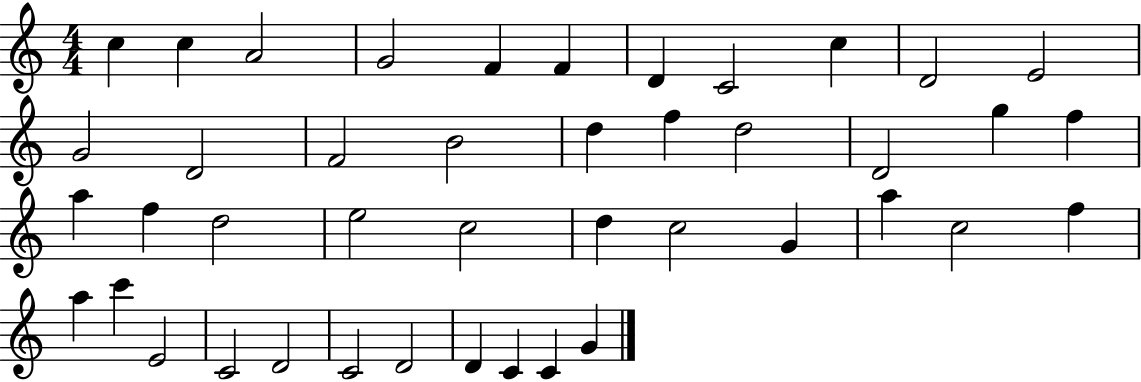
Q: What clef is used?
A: treble